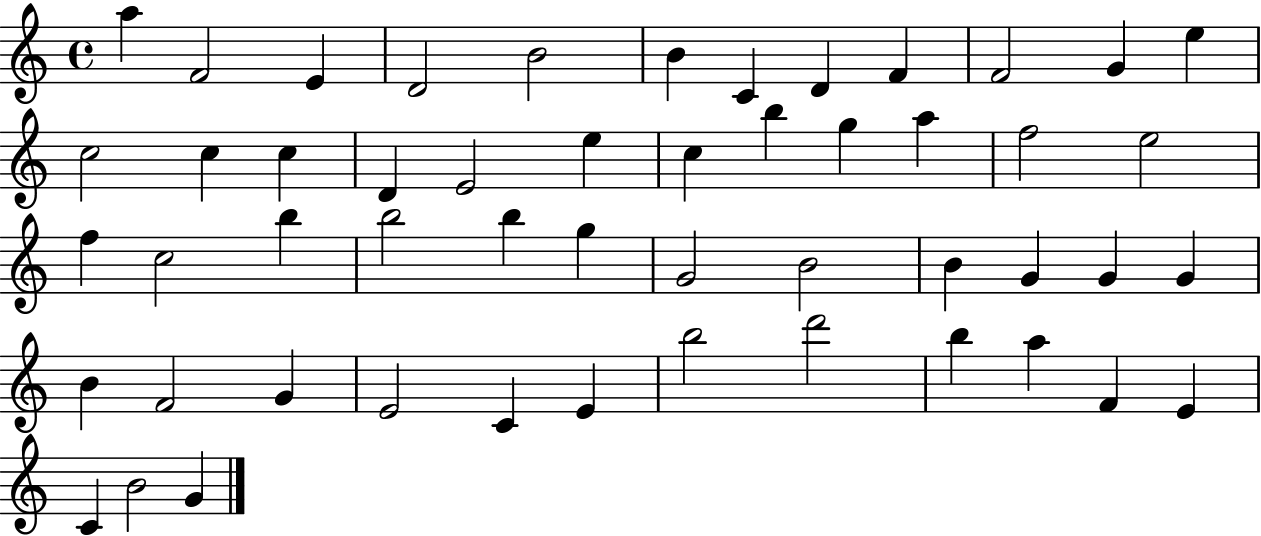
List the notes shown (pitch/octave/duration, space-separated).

A5/q F4/h E4/q D4/h B4/h B4/q C4/q D4/q F4/q F4/h G4/q E5/q C5/h C5/q C5/q D4/q E4/h E5/q C5/q B5/q G5/q A5/q F5/h E5/h F5/q C5/h B5/q B5/h B5/q G5/q G4/h B4/h B4/q G4/q G4/q G4/q B4/q F4/h G4/q E4/h C4/q E4/q B5/h D6/h B5/q A5/q F4/q E4/q C4/q B4/h G4/q